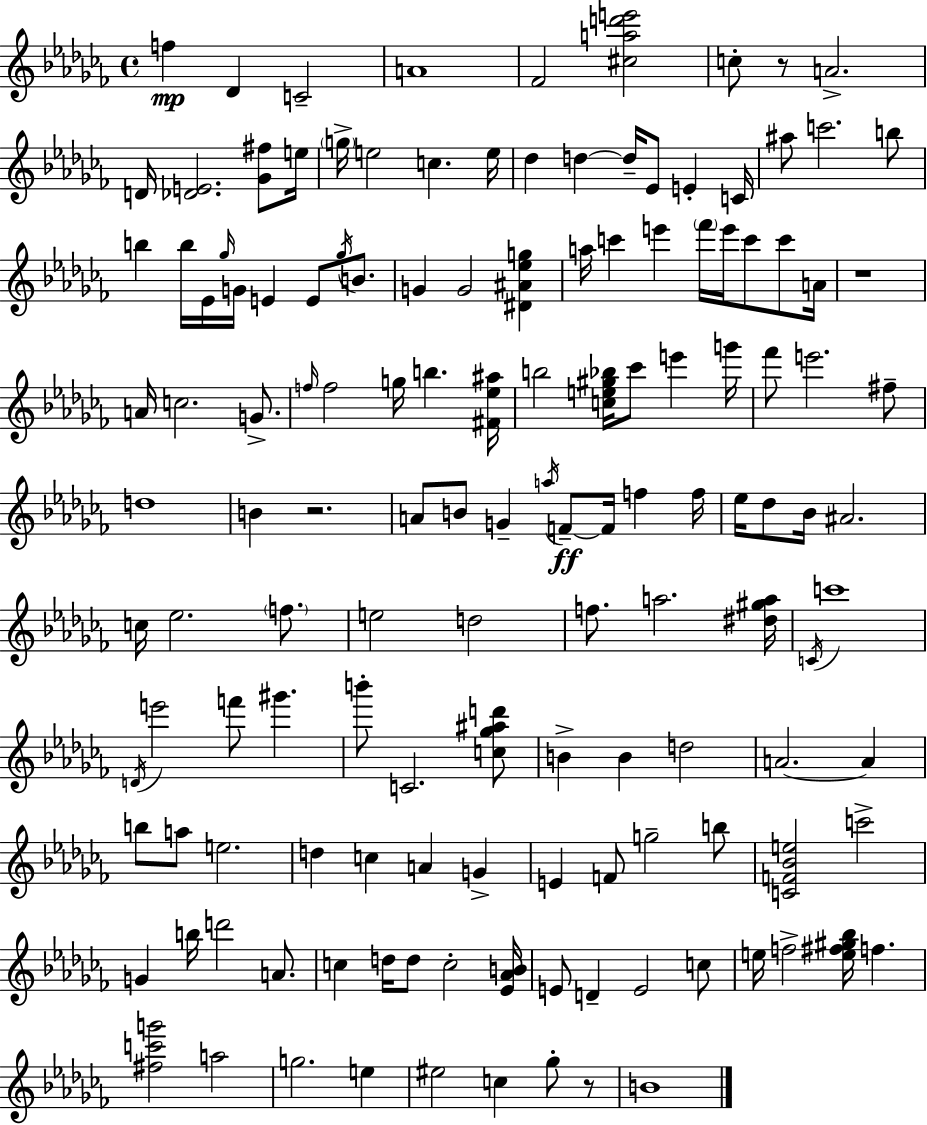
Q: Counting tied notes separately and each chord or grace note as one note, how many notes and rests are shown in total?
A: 139